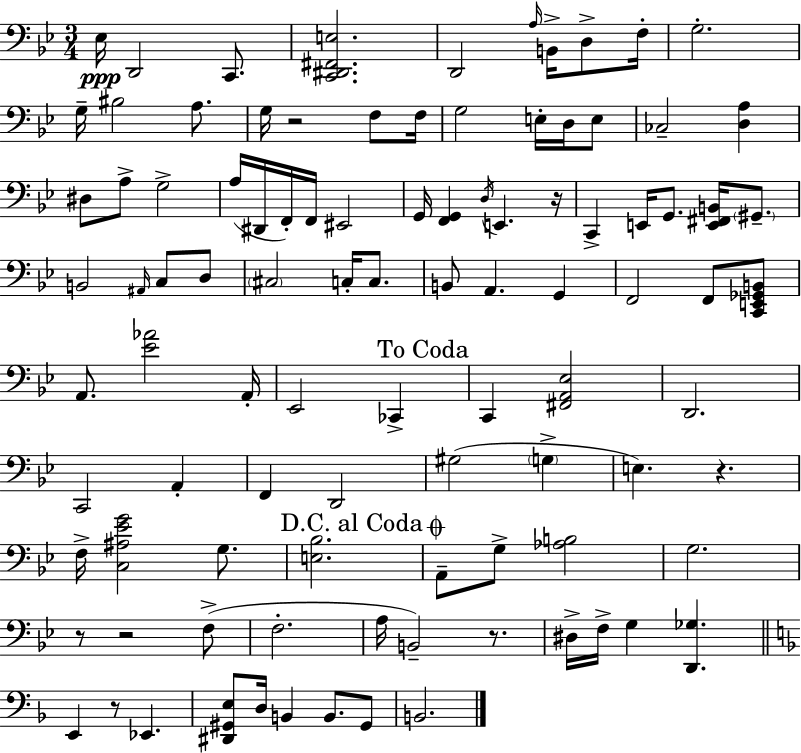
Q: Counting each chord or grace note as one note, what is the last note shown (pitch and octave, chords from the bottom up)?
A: B2